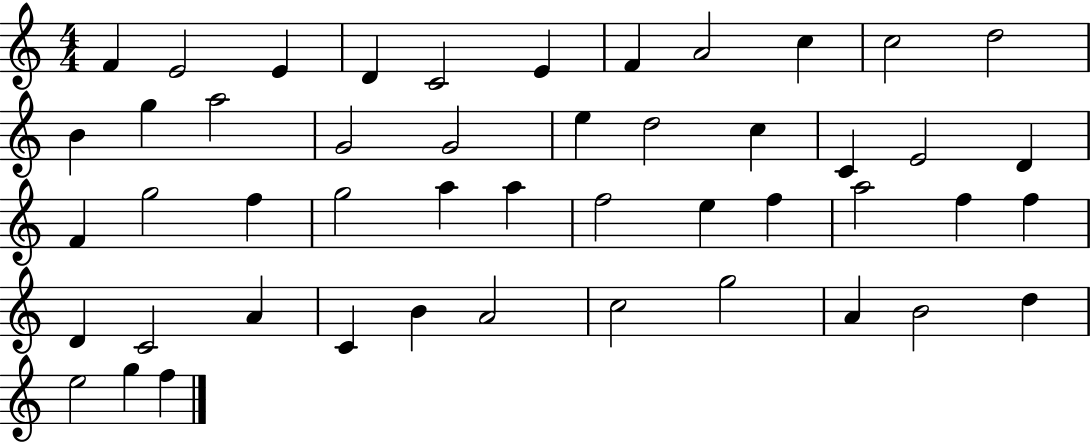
X:1
T:
M:4/4
L:1/8
K:C
F2 E4 E2 | D2 C4 E2 | F2 A4 c2 | c4 d4 |
B2 g2 a4 | G4 G4 | e2 d4 c2 | C2 E4 D2 |
F2 g4 f2 | g4 a2 a2 | f4 e2 f2 | a4 f2 f2 |
D2 C4 A2 | C2 B2 A4 | c4 g4 | A2 B4 d2 |
e4 g2 f2 |]